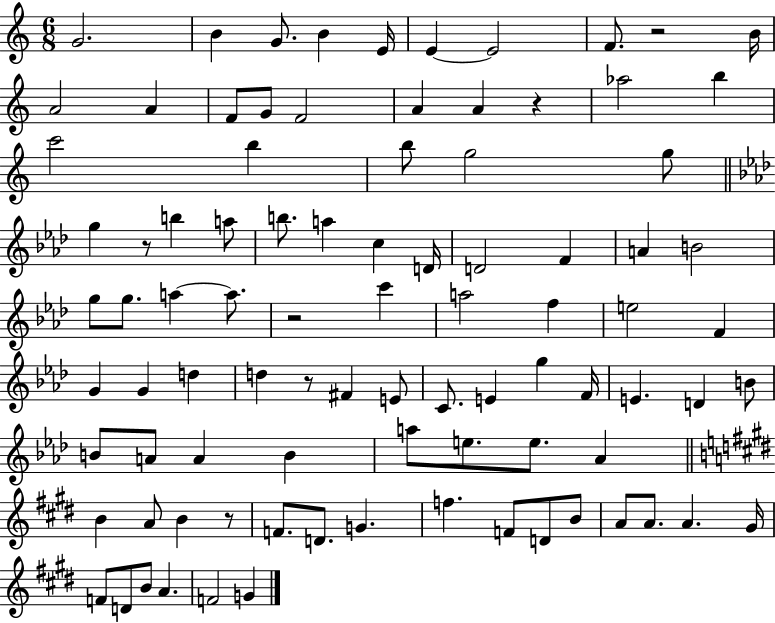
X:1
T:
M:6/8
L:1/8
K:C
G6 | B2 G3/2 B2 E/2 | E2- E4 | F3/2 z4 B/2 |
A4 A2 | F G F4 | A2 A2 z2 | _a4 b2 |
c'4 b2 | b g4 g ||
K:Fm
g2 z =b2 =a | =b3/2 =a2 c2 =D/2 | =D4 F2 | =A2 =B4 |
g g3/2 =a2- =a3/2 | z4 c'2 | =a4 f2 | =e4 F2 |
G2 G2 =d2 | =d2 z ^F2 =E | C3/2 =E2 g2 F/2 | =E3 =D2 =B |
=B =A =A2 =B2 | =a =e3/2 =e3/2 _A2 ||
K:E
B2 A B2 z | =F3/2 =D3/2 =G3 | =f3 =F =D B | A A3/2 A3 G/2 |
=F =D B A3 | =F4 =G2 |]